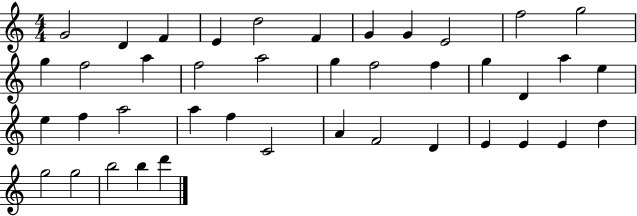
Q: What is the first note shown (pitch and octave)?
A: G4